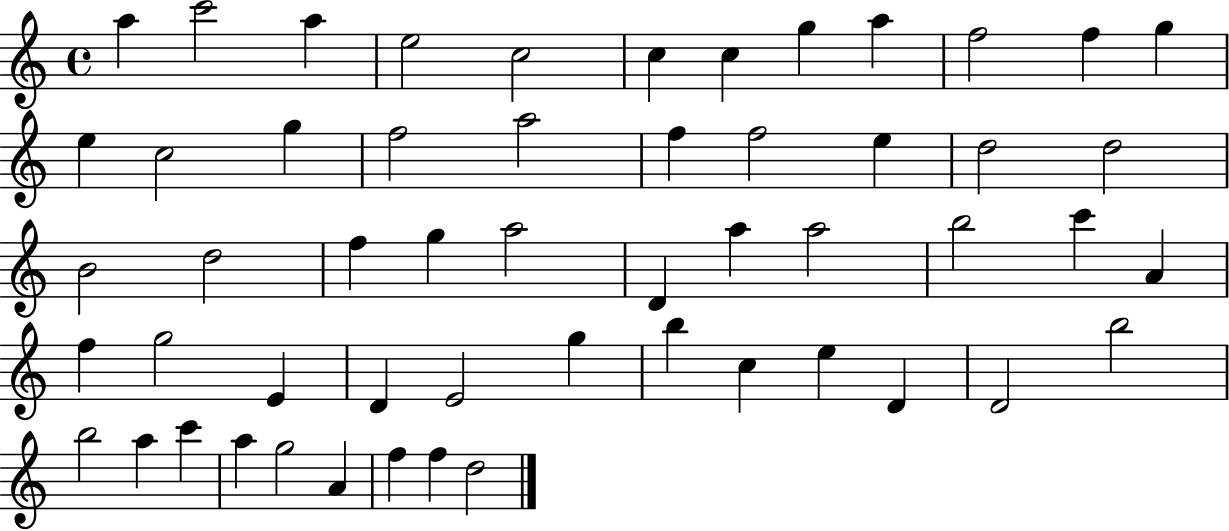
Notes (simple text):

A5/q C6/h A5/q E5/h C5/h C5/q C5/q G5/q A5/q F5/h F5/q G5/q E5/q C5/h G5/q F5/h A5/h F5/q F5/h E5/q D5/h D5/h B4/h D5/h F5/q G5/q A5/h D4/q A5/q A5/h B5/h C6/q A4/q F5/q G5/h E4/q D4/q E4/h G5/q B5/q C5/q E5/q D4/q D4/h B5/h B5/h A5/q C6/q A5/q G5/h A4/q F5/q F5/q D5/h